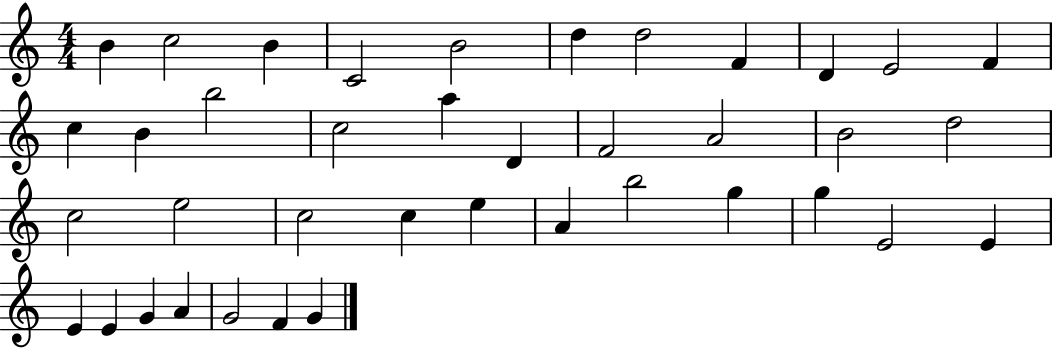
B4/q C5/h B4/q C4/h B4/h D5/q D5/h F4/q D4/q E4/h F4/q C5/q B4/q B5/h C5/h A5/q D4/q F4/h A4/h B4/h D5/h C5/h E5/h C5/h C5/q E5/q A4/q B5/h G5/q G5/q E4/h E4/q E4/q E4/q G4/q A4/q G4/h F4/q G4/q